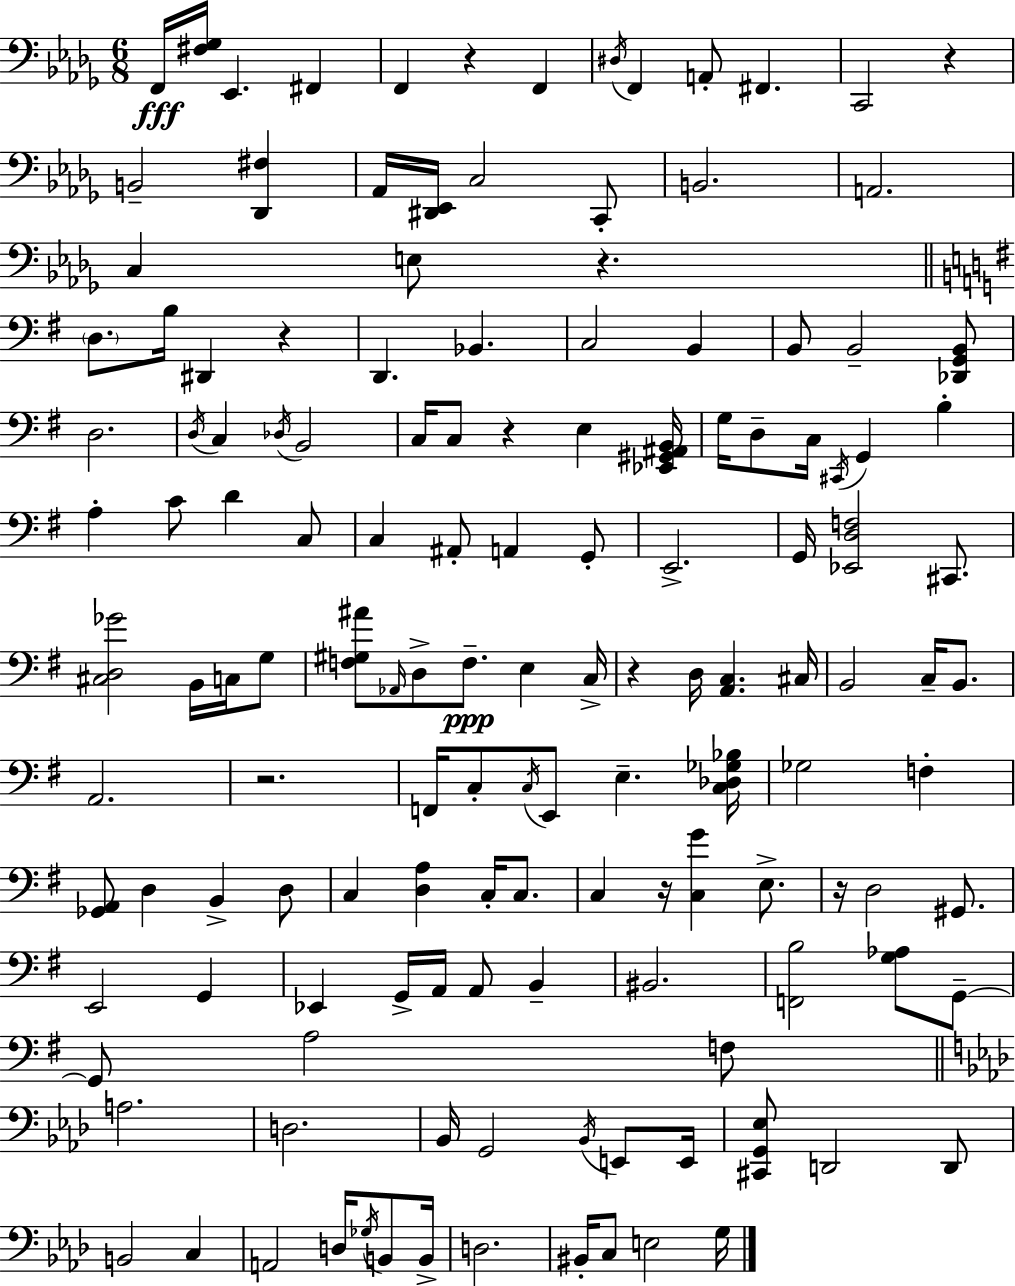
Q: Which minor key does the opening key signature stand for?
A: Bb minor